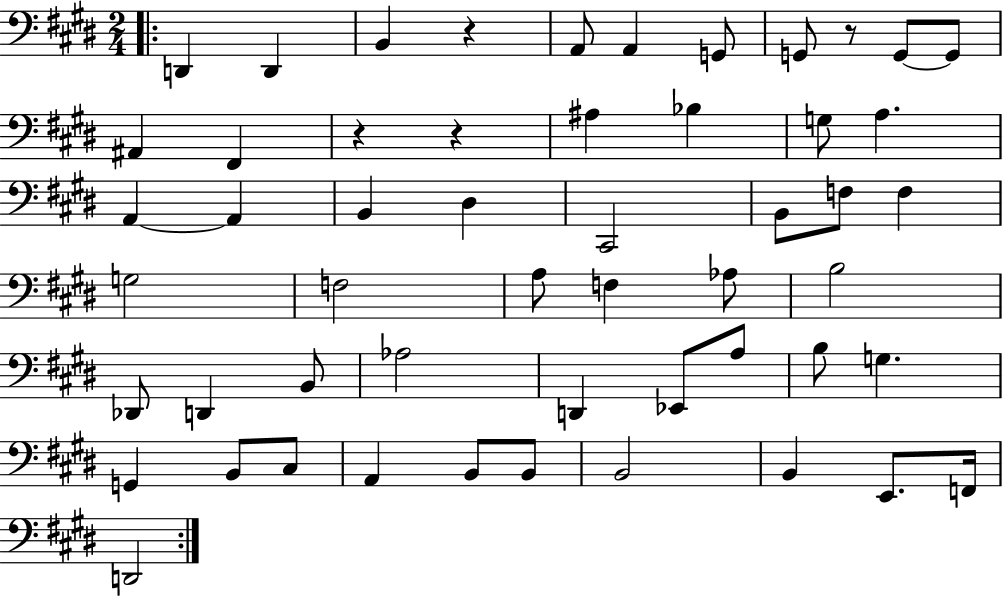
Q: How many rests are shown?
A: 4